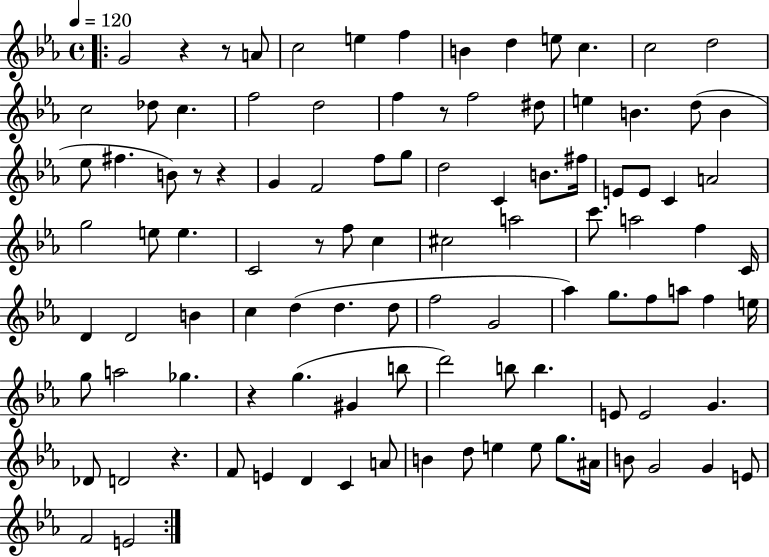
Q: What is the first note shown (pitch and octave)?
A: G4